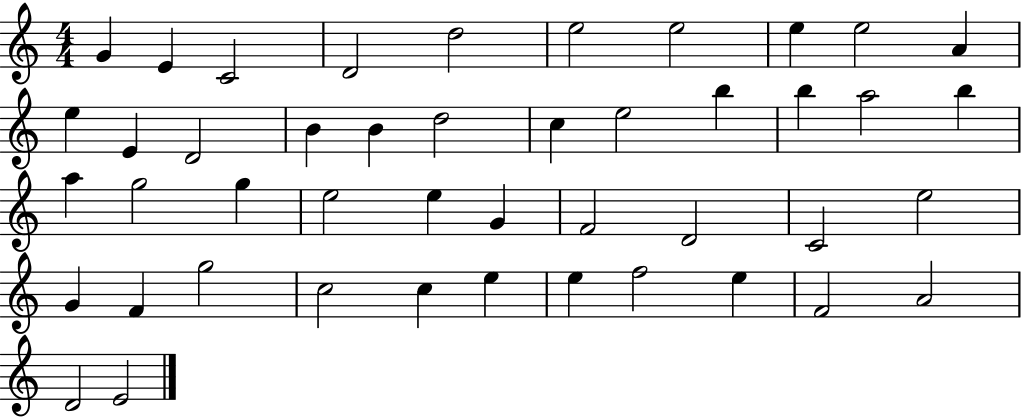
X:1
T:
M:4/4
L:1/8
K:C
G2 E2 C4 | D4 d4 | e4 e4 | e2 e4 A2 |
e2 E2 D4 | B2 B2 d4 | c2 e4 b2 | b2 a4 b2 |
a2 g4 g2 | e4 e2 G2 | F4 D4 | C4 e4 |
G2 F2 g4 | c4 c2 e2 | e2 f4 e2 | F4 A4 |
D4 E4 |]